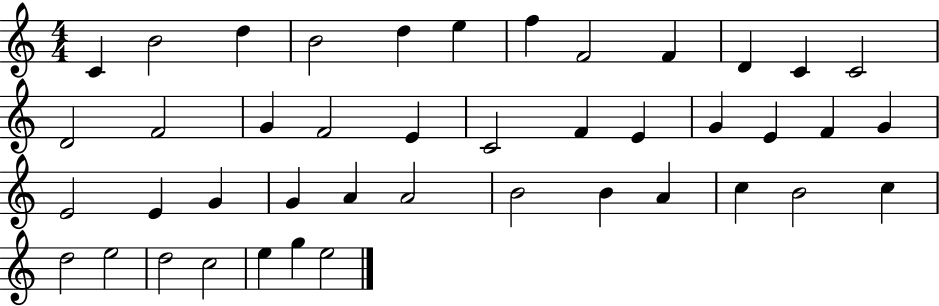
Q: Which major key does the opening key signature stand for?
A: C major